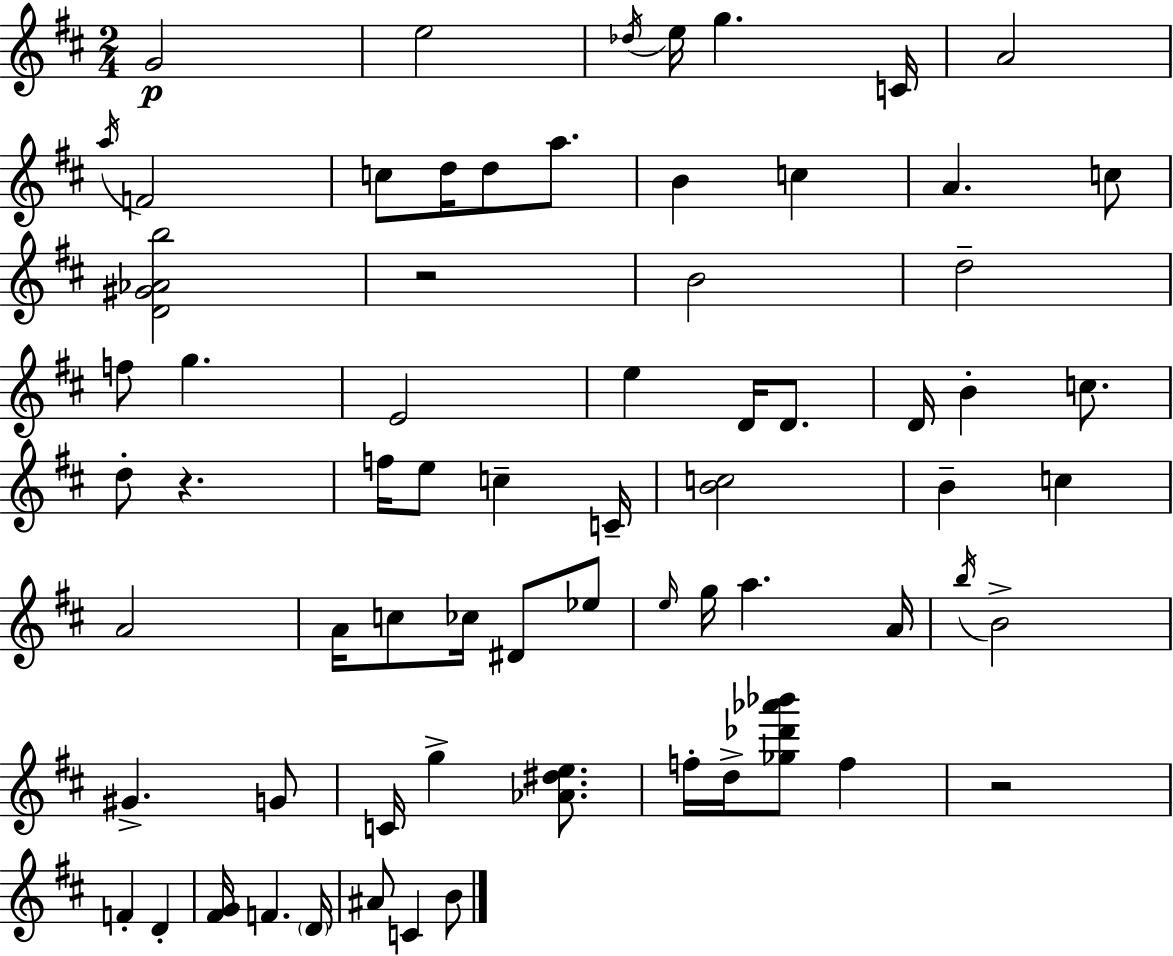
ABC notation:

X:1
T:
M:2/4
L:1/8
K:D
!p!G4 | e4 | {/_d/2} e/2 g3 =C/2 | A4 |
{/a/2} =F4 | =c d/2 d a3/2 | B2 =c2 | A3 =c |
[D^G_Ab]4 | z4 | B4 | !tenuto!d4 |
=f g3 | E4 | e2 D/2 D3/2 | D/2 .B2 =c3/2 |
.d z3 | =f/2 e !tenuto!=c2 !tenuto!=C/2 | [B=c]4 | !tenuto!B2 =c2 |
A4 | A/2 =c _c/2 ^D _e | {e/2} g/2 a3 A/2 | {/b/2} !accent!B4 |
!accent!^G3 =G | =C/2 !accent!g2 [_A^de]3/2 | .=f/2 !accent!d/2 [_g_d'_a'_b'] =f2 | z4 |
.=F2 .D2 | [FG]/2 =F3 D/2 | ^A =C2 B |]